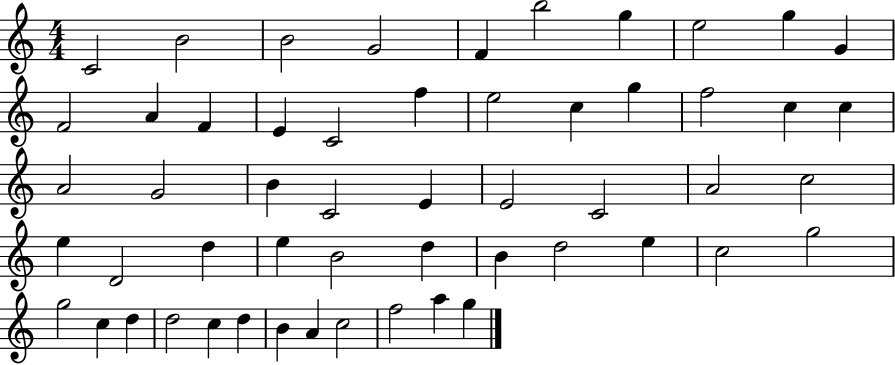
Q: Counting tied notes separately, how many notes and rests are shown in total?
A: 54